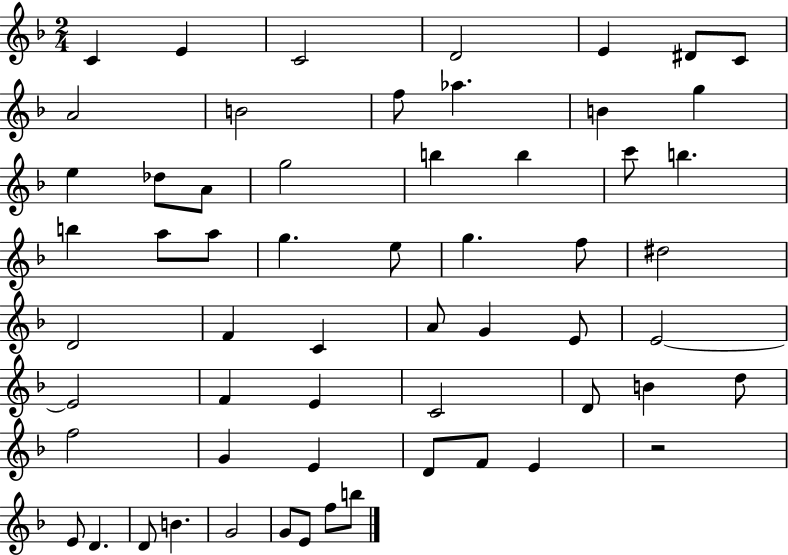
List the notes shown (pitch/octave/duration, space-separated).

C4/q E4/q C4/h D4/h E4/q D#4/e C4/e A4/h B4/h F5/e Ab5/q. B4/q G5/q E5/q Db5/e A4/e G5/h B5/q B5/q C6/e B5/q. B5/q A5/e A5/e G5/q. E5/e G5/q. F5/e D#5/h D4/h F4/q C4/q A4/e G4/q E4/e E4/h E4/h F4/q E4/q C4/h D4/e B4/q D5/e F5/h G4/q E4/q D4/e F4/e E4/q R/h E4/e D4/q. D4/e B4/q. G4/h G4/e E4/e F5/e B5/e